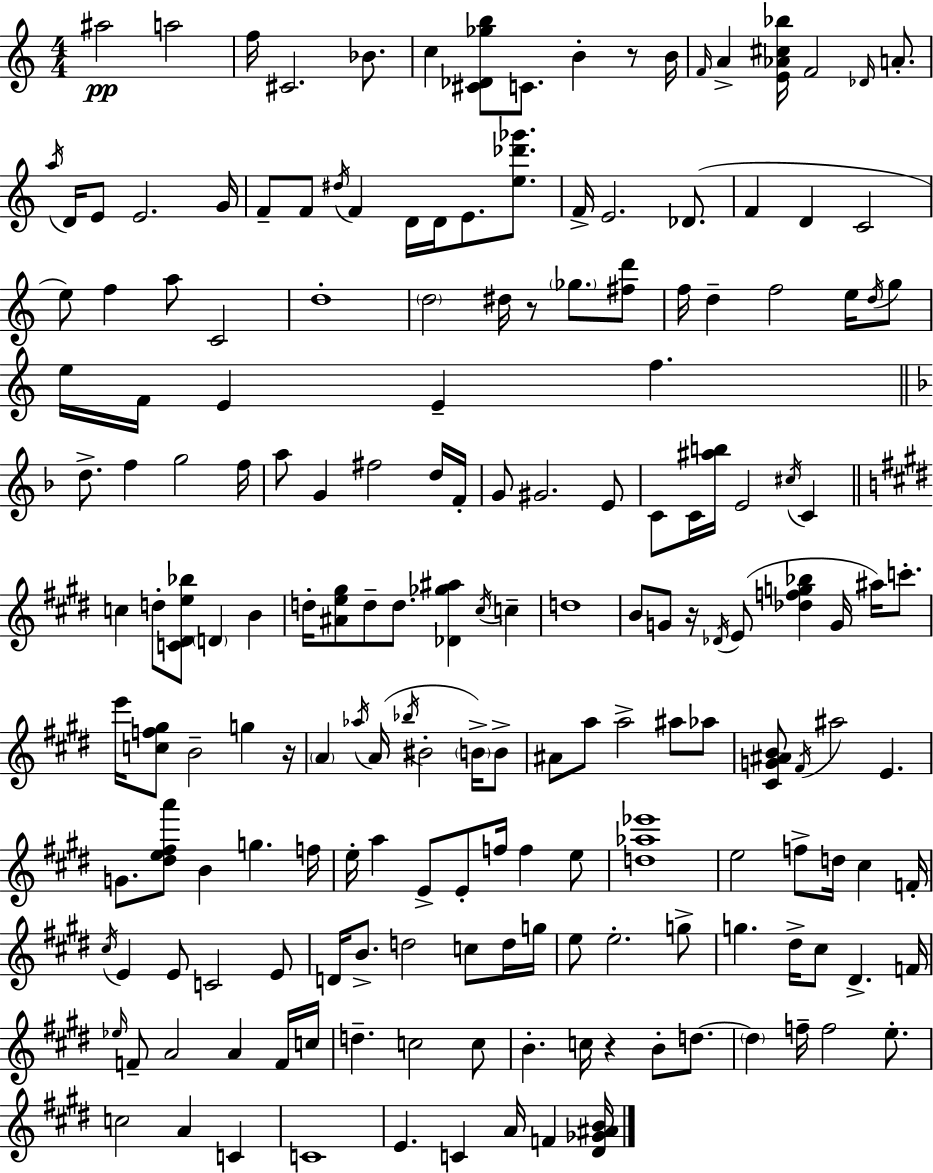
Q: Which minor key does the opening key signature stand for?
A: A minor